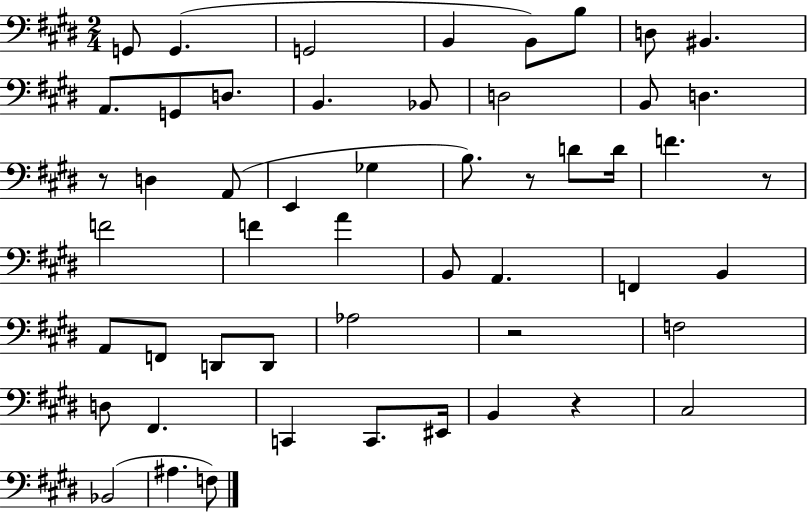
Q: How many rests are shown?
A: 5